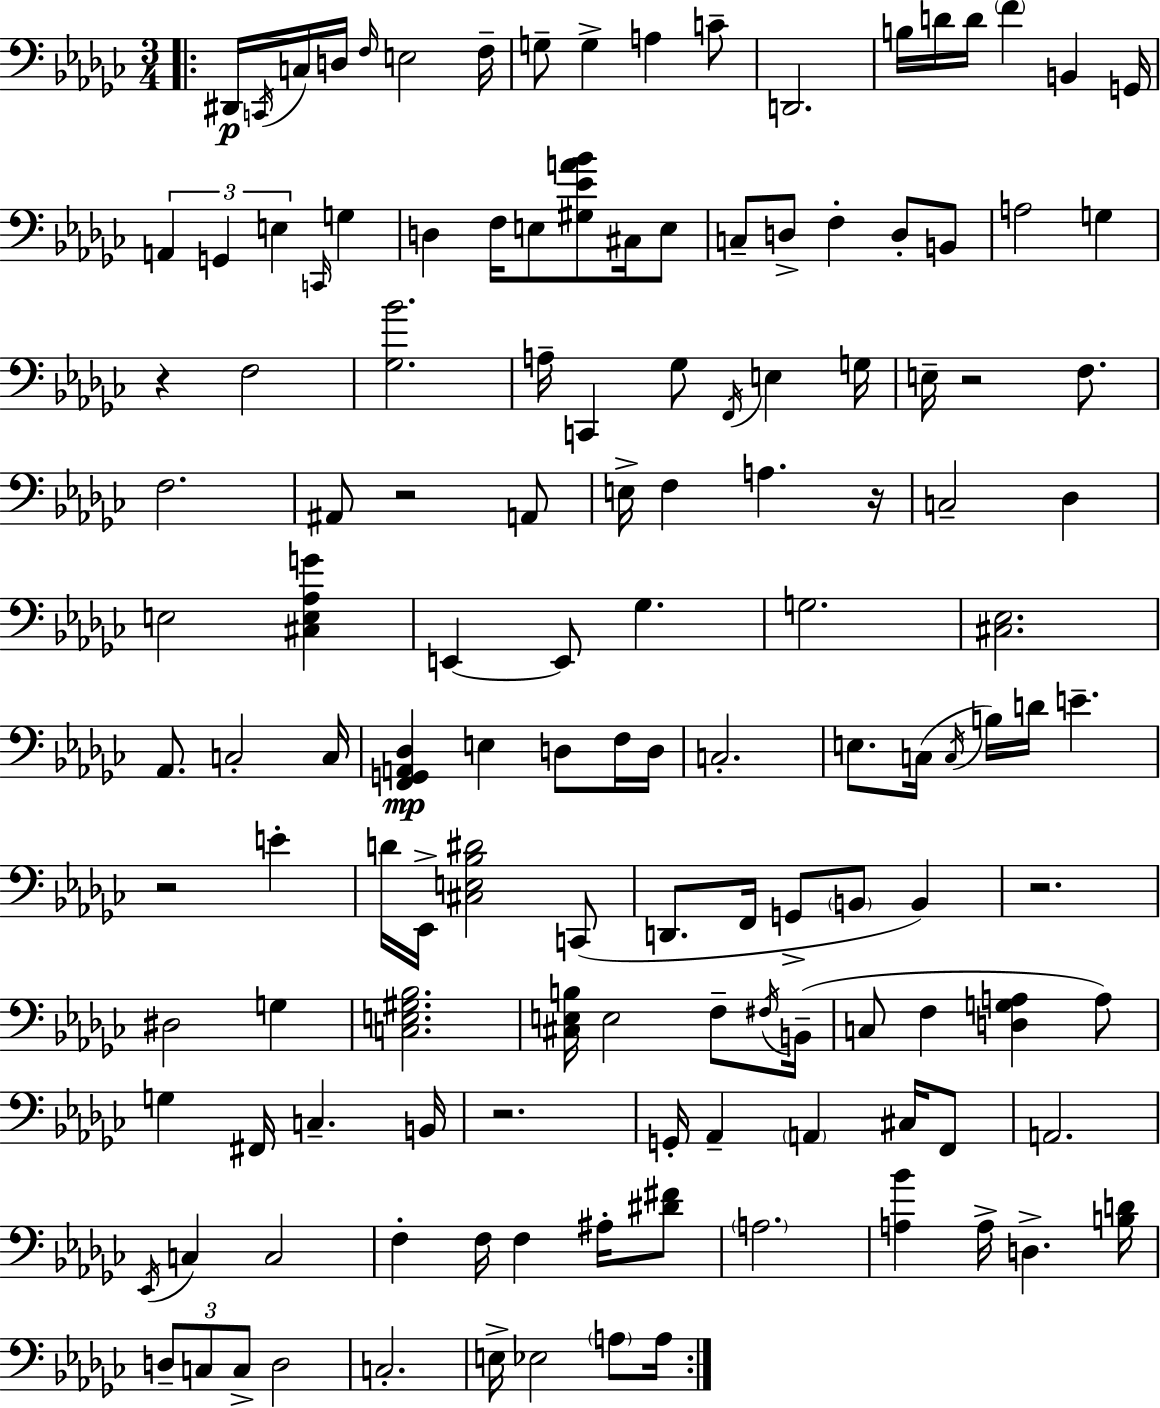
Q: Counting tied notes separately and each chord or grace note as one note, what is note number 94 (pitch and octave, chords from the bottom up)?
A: B2